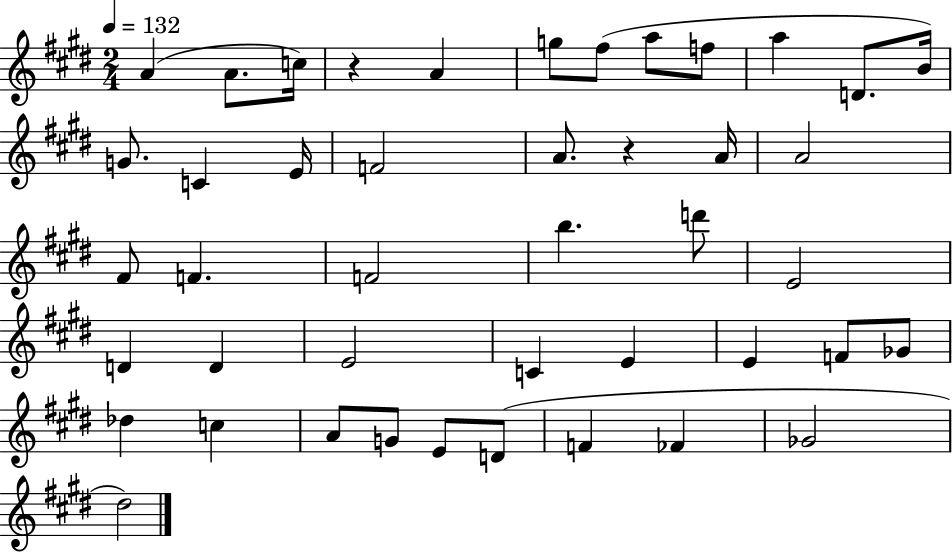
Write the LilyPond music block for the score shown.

{
  \clef treble
  \numericTimeSignature
  \time 2/4
  \key e \major
  \tempo 4 = 132
  a'4( a'8. c''16) | r4 a'4 | g''8 fis''8( a''8 f''8 | a''4 d'8. b'16) | \break g'8. c'4 e'16 | f'2 | a'8. r4 a'16 | a'2 | \break fis'8 f'4. | f'2 | b''4. d'''8 | e'2 | \break d'4 d'4 | e'2 | c'4 e'4 | e'4 f'8 ges'8 | \break des''4 c''4 | a'8 g'8 e'8 d'8( | f'4 fes'4 | ges'2 | \break dis''2) | \bar "|."
}